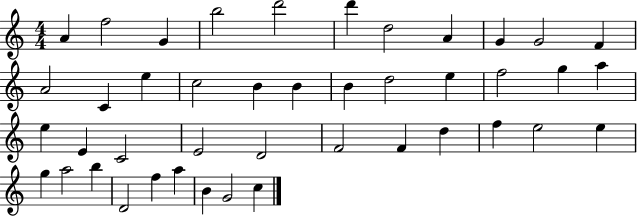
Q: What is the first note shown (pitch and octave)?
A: A4